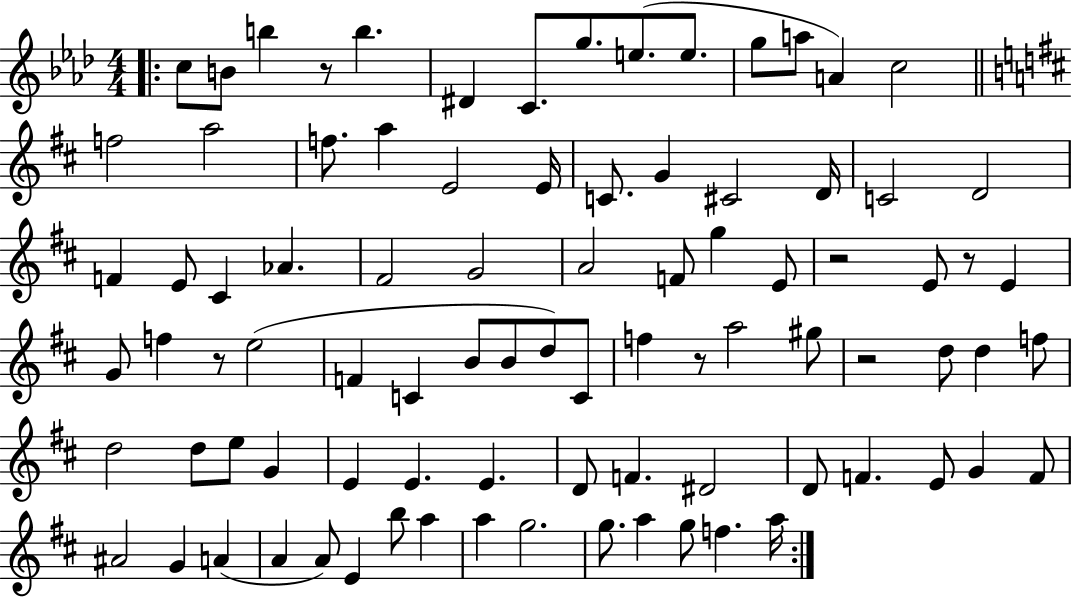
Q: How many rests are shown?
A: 6